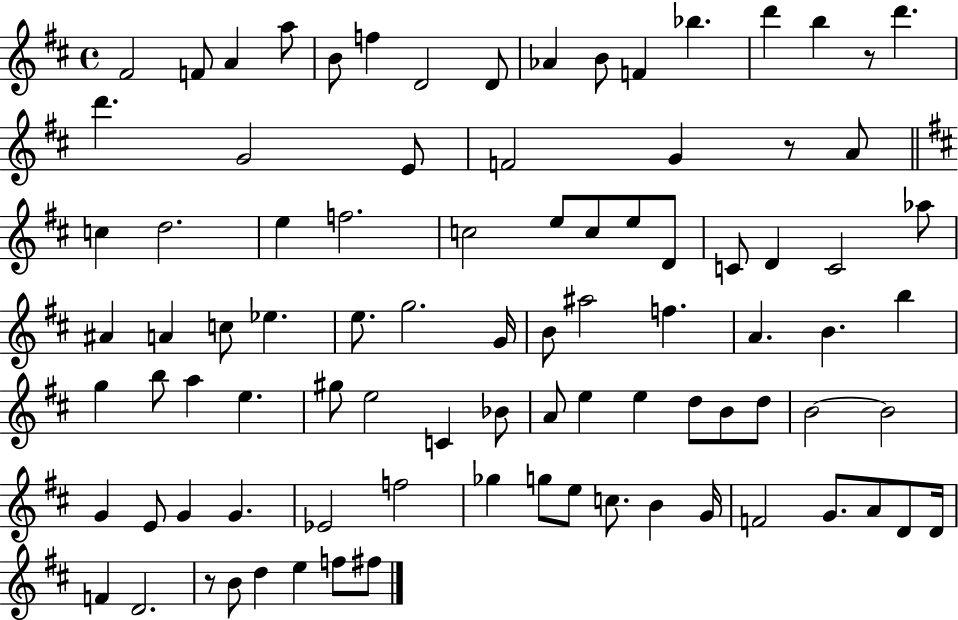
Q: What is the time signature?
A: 4/4